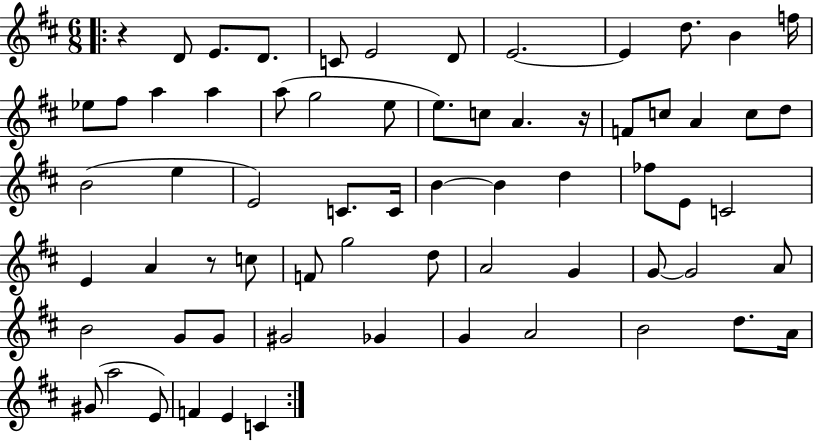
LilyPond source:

{
  \clef treble
  \numericTimeSignature
  \time 6/8
  \key d \major
  \repeat volta 2 { \bar ".|:" r4 d'8 e'8. d'8. | c'8 e'2 d'8 | e'2.~ | e'4 d''8. b'4 f''16 | \break ees''8 fis''8 a''4 a''4 | a''8( g''2 e''8 | e''8.) c''8 a'4. r16 | f'8 c''8 a'4 c''8 d''8 | \break b'2( e''4 | e'2) c'8. c'16 | b'4~ b'4 d''4 | fes''8 e'8 c'2 | \break e'4 a'4 r8 c''8 | f'8 g''2 d''8 | a'2 g'4 | g'8~ g'2 a'8 | \break b'2 g'8 g'8 | gis'2 ges'4 | g'4 a'2 | b'2 d''8. a'16 | \break gis'8( a''2 e'8) | f'4 e'4 c'4 | }
}